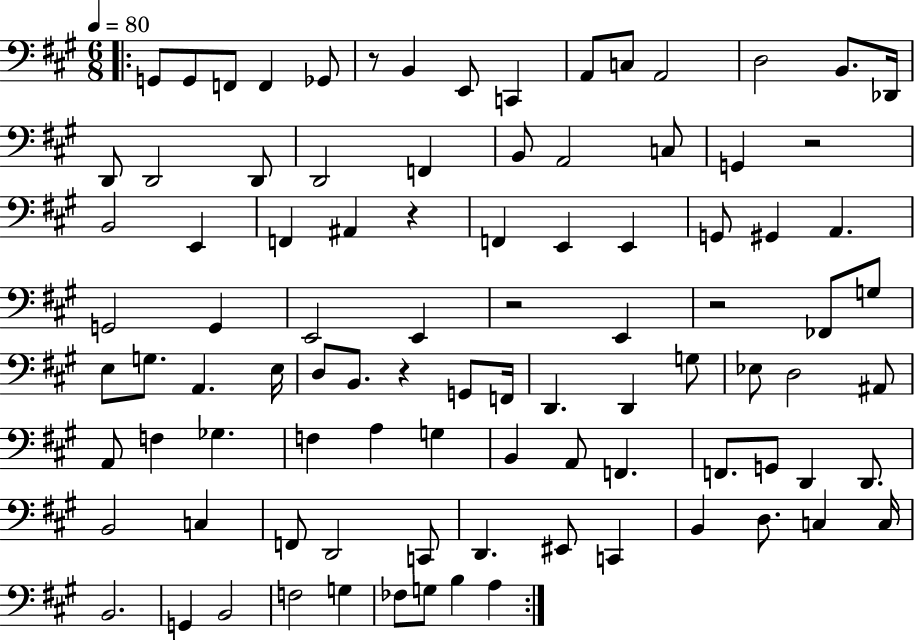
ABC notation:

X:1
T:
M:6/8
L:1/8
Q:1/4=80
K:A clef=bass
|: =G,, =G,, =F,, =F,,2 _G,, | z B,,2 E,, =C,,2 | A,, =C, A,,4 | D,4 B,,3/2 _D,,/2 |
D,, D,,4 D,, | D,,4 =F,,2 | B,, A,,4 =C, | =G,,2 z4 |
B,,4 E,,2 | =F,,2 ^A,,2 z2 | =F,,2 E,,2 E,,2 | =G,, ^G,,2 A,,3 |
=G,,4 =G,,2 | E,,4 E,,2 | z4 E,,2 | z4 _F,, =G, |
E, =G,3/2 A,,3 E,/2 | D, B,,3/2 z2 =G,, =F,,/2 | D,,3 D,,2 =G, | _E, D,4 ^A,, |
A,, =F,2 _G,3 | =F,2 A,2 =G,2 | B,,2 A,, =F,,3 | =F,,3/2 =G,, D,,2 D,,3/2 |
B,,4 =C,2 | =F,, D,,4 =C,, | D,,3 ^E,, =C,,2 | B,,2 D,3/2 =C,2 =C,/2 |
B,,6 | =G,,2 B,,4 | =F,4 =G,2 | _F, =G, B,2 A,2 :|